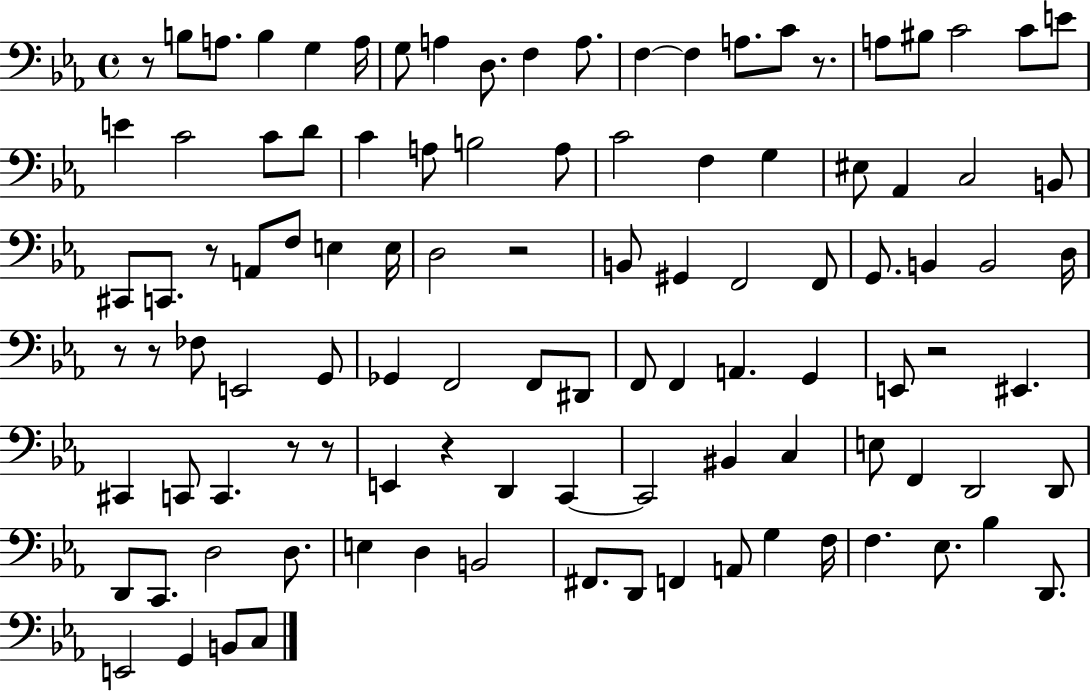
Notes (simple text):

R/e B3/e A3/e. B3/q G3/q A3/s G3/e A3/q D3/e. F3/q A3/e. F3/q F3/q A3/e. C4/e R/e. A3/e B#3/e C4/h C4/e E4/e E4/q C4/h C4/e D4/e C4/q A3/e B3/h A3/e C4/h F3/q G3/q E#3/e Ab2/q C3/h B2/e C#2/e C2/e. R/e A2/e F3/e E3/q E3/s D3/h R/h B2/e G#2/q F2/h F2/e G2/e. B2/q B2/h D3/s R/e R/e Fb3/e E2/h G2/e Gb2/q F2/h F2/e D#2/e F2/e F2/q A2/q. G2/q E2/e R/h E#2/q. C#2/q C2/e C2/q. R/e R/e E2/q R/q D2/q C2/q C2/h B#2/q C3/q E3/e F2/q D2/h D2/e D2/e C2/e. D3/h D3/e. E3/q D3/q B2/h F#2/e. D2/e F2/q A2/e G3/q F3/s F3/q. Eb3/e. Bb3/q D2/e. E2/h G2/q B2/e C3/e